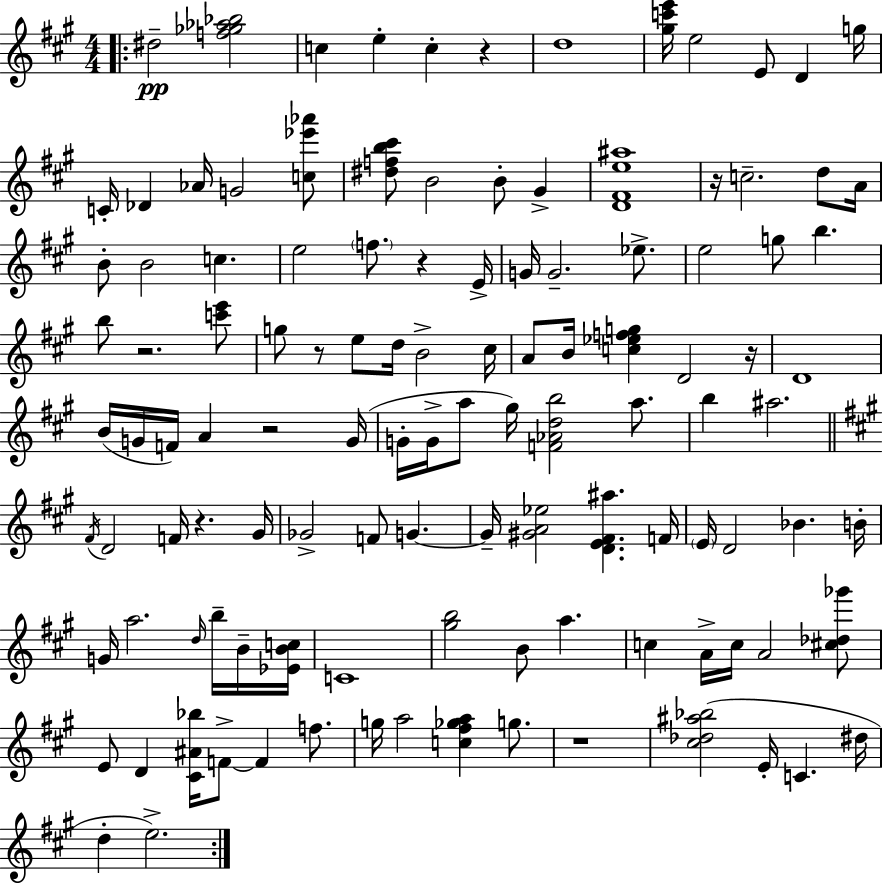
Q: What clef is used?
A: treble